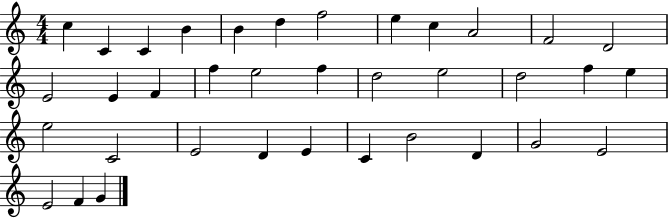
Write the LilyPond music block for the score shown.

{
  \clef treble
  \numericTimeSignature
  \time 4/4
  \key c \major
  c''4 c'4 c'4 b'4 | b'4 d''4 f''2 | e''4 c''4 a'2 | f'2 d'2 | \break e'2 e'4 f'4 | f''4 e''2 f''4 | d''2 e''2 | d''2 f''4 e''4 | \break e''2 c'2 | e'2 d'4 e'4 | c'4 b'2 d'4 | g'2 e'2 | \break e'2 f'4 g'4 | \bar "|."
}